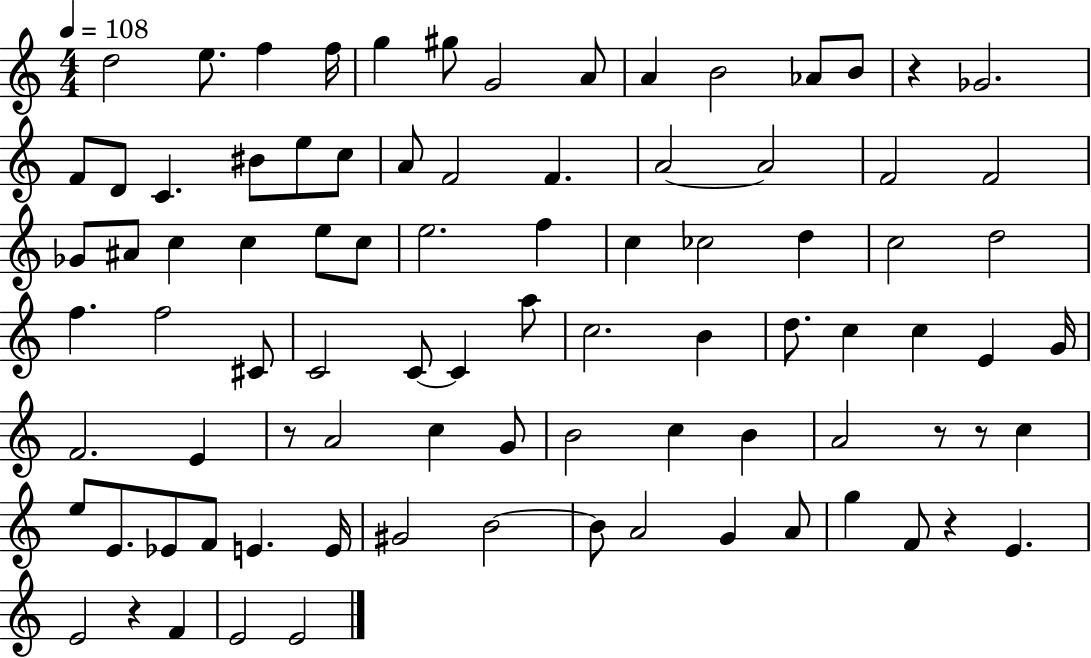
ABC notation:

X:1
T:
M:4/4
L:1/8
Q:1/4=108
K:C
d4 e3/2 f2 f/2 | g2 ^g =G4 A | A2 B4 _A B | z2 _G6 |
F D C3 ^B e c | A F4 F3 | A4- A4 | F4 F4 |
_G ^A c2 c2 e c | e6 f2 | c2 _c4 d2 | c4 d4 |
f3 f4 ^C | C4 C- C2 a | c6 B2 | d3/2 c2 c2 E2 G/2 |
F6 E2 | z A4 c2 G | B4 c2 B2 | A4 z z c2 |
e E3/2 _E F =E3 =E/2 | ^G4 B4- | B A4 G2 A | g2 F z2 E3 |
E4 z2 F2 | E4 E4 |]